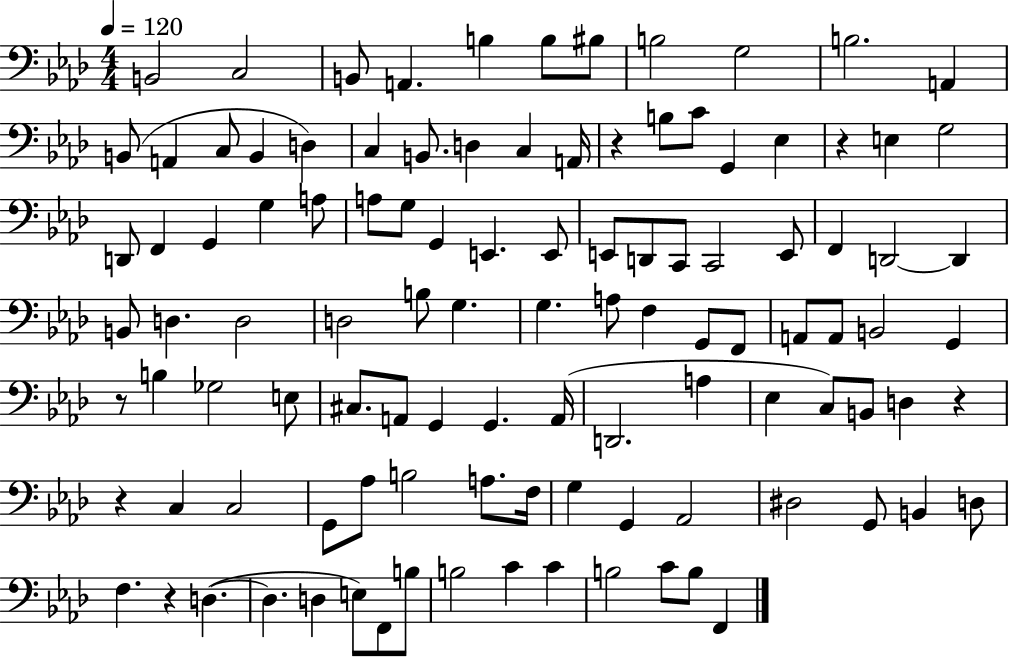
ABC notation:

X:1
T:
M:4/4
L:1/8
Q:1/4=120
K:Ab clef=bass
=B,,4 C,4 | =B,, =A,,3 =B,2 =B, ^B, | =B,4 G,4 | =B,6 =A,,2 |
(=B,, =A,,2 C, =B,,2 =D,2) | C,2 =B,,3/2 =D,2 C,2 =A,,/2 | z2 =B, C G,,2 E,2 | z2 =E,2 G,4 |
=D,, F,,2 G,,2 G,2 =A, | =A, G, G,,2 =E,,3 =E,, | =E,, =D,, C,, C,,4 =E,, | F,,2 =D,,4- =D,,2 |
=B,, =D,3 =D,4 | =D,4 =B, G,3 | G,3 =A, F,2 G,, F,, | =A,, =A,, =B,,4 G,,2 |
z =B,2 _G,4 =E, | ^C,3/2 =A,, G,,2 G,,3 (=A,,/2 | =D,,6 =A,2 | E,2 C,) =B,, =D,2 z2 |
z2 C,2 C,4 | G,, A, =B,4 =A,3/2 F,/2 | G,2 G,,2 A,,4 | ^D,4 G,, =B,,2 =D, |
F,3 z2 (=D,3- | =D,3 =D,2 =E,) F,, =B, | =B,4 C2 C2 | =B,4 C =B, F,,2 |]